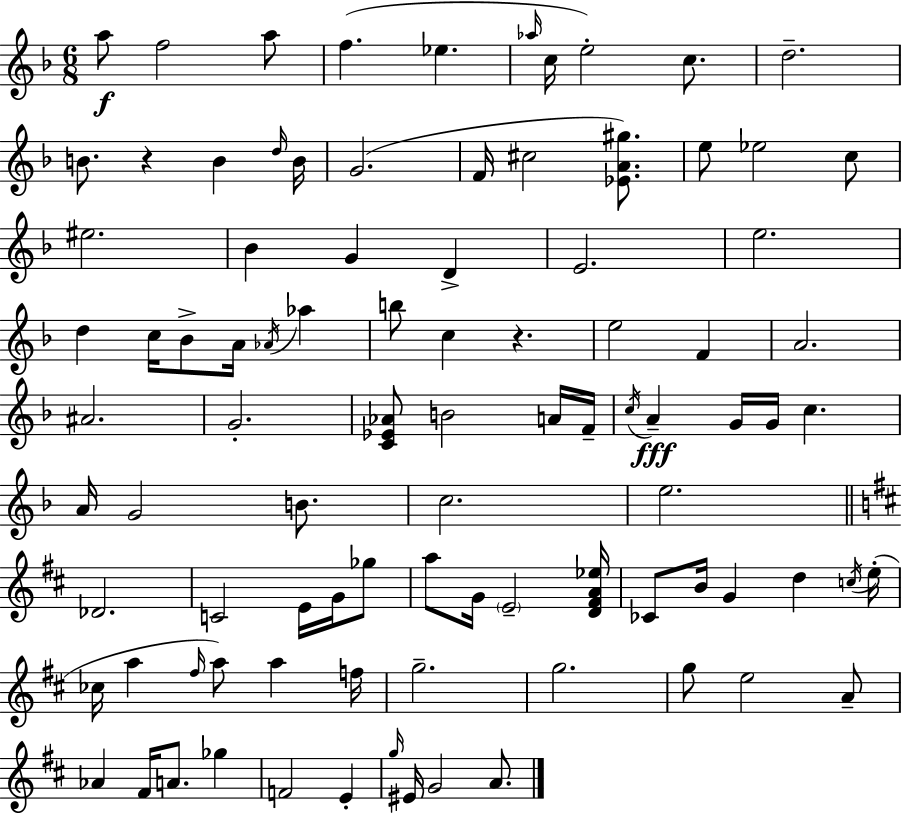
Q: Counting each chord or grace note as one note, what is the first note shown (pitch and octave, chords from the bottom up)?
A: A5